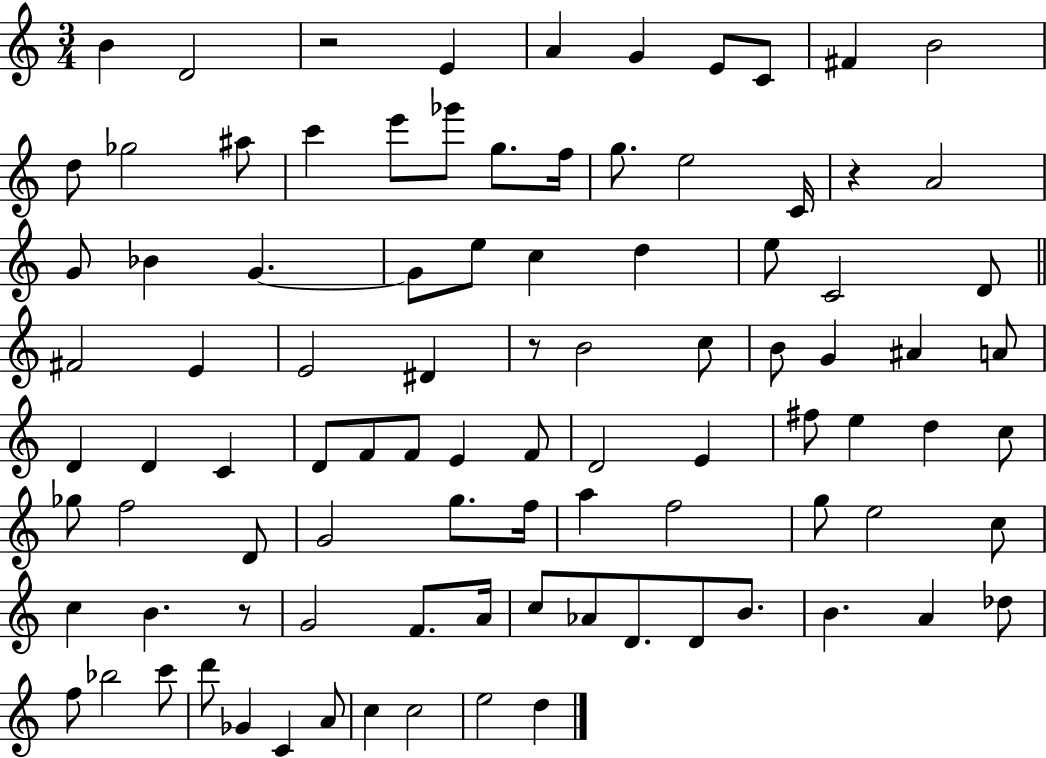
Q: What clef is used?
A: treble